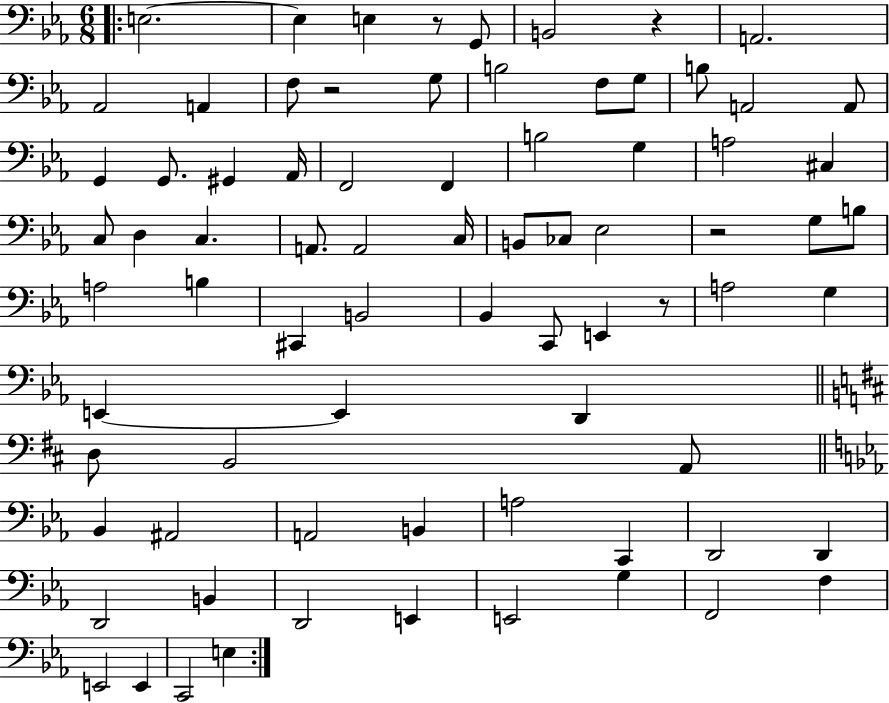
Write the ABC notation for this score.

X:1
T:
M:6/8
L:1/8
K:Eb clef=bass
|: =E,6- | =E,2 =E,2 z G,, | =B,,4 z2 | =A,,6 |
A,,4 =A,,2 | F, z4 G, | =B,4 F, G, | =B, =A,,4 =A,, |
G,,2 G,,3/2 ^G,,2 A,,/2 | F,,4 F,,2 | =B,4 G,2 | =A,4 ^C,2 |
C, D,2 C,3 | =A,,3/2 =A,,4 C,/2 | =B,, _C, E,4 | z4 G, =B, |
=A,4 =B,2 | ^C,,2 =B,,4 | B,,2 C,, =E,,2 z | =A,4 G,2 |
=E,,2- =E,,2 D,,2 ||
K:Bm clef=bass
D, B,,4 A,, ||
K:Eb clef=bass
B,,2 ^A,,4 | =A,,4 =B,,2 | =A,4 C,,2 | D,,4 D,,2 |
D,,4 =B,,2 | D,,4 =E,,2 | =E,,4 G,2 | F,,4 F,2 |
=E,,4 =E,,2 | C,,4 =E,2 :|